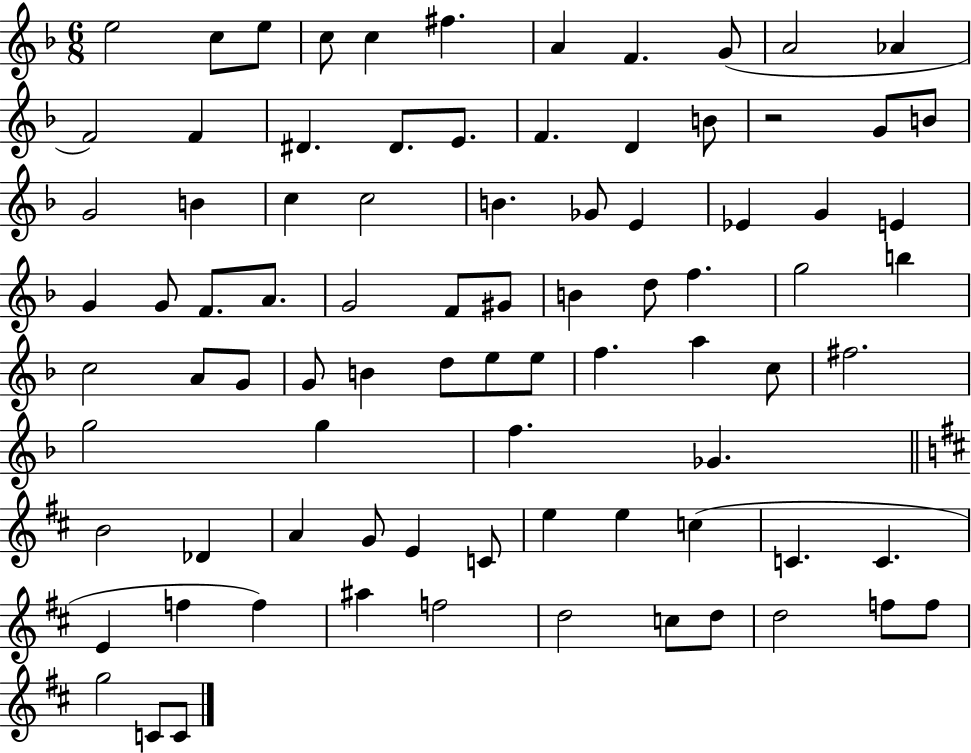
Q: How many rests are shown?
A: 1